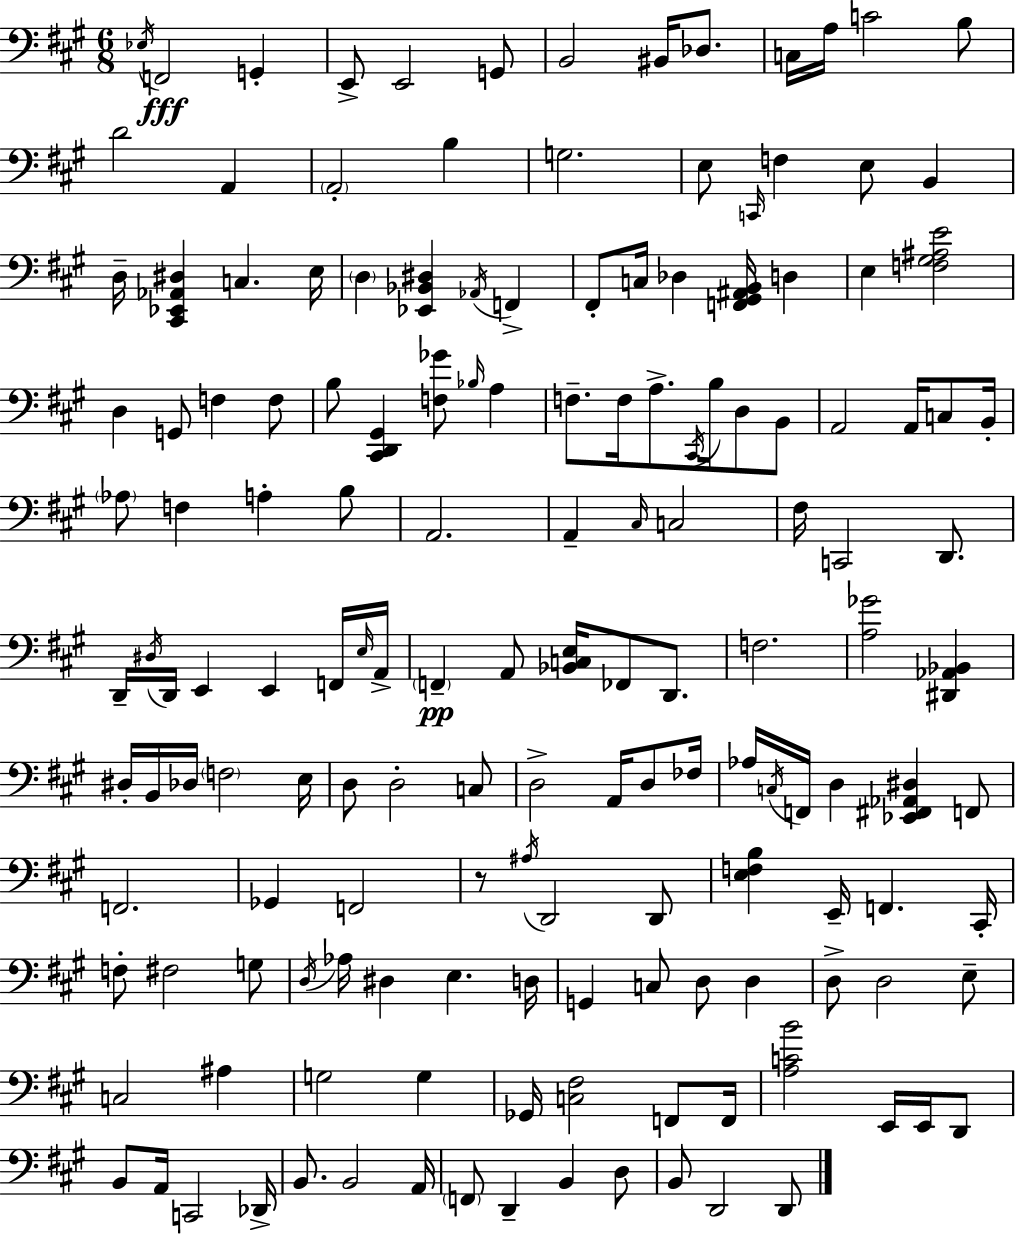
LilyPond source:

{
  \clef bass
  \numericTimeSignature
  \time 6/8
  \key a \major
  \acciaccatura { ees16 }\fff f,2 g,4-. | e,8-> e,2 g,8 | b,2 bis,16 des8. | c16 a16 c'2 b8 | \break d'2 a,4 | \parenthesize a,2-. b4 | g2. | e8 \grace { c,16 } f4 e8 b,4 | \break d16-- <cis, ees, aes, dis>4 c4. e16 | \parenthesize d4 <ees, bes, dis>4 \acciaccatura { aes,16 } f,4-> | fis,8-. c16 des4 <f, gis, ais, b,>16 d4 | e4 <f gis ais e'>2 | \break d4 g,8 f4 f8 | b8 <cis, d, gis,>4 <f ges'>8 \grace { bes16 } a4 | f8.-- f16 a8.-> \acciaccatura { cis,16 } b16 d8 b,8 | a,2 a,16 c8 b,16-. | \break \parenthesize aes8 f4 a4-. b8 | a,2. | a,4-- \grace { cis16 } c2 | fis16 c,2 d,8. | \break d,16-- \acciaccatura { dis16 } d,16 e,4 e,4 f,16 \grace { e16 } a,16-> | \parenthesize f,4--\pp a,8 <bes, c e>16 fes,8 d,8. | f2. | <a ges'>2 <dis, aes, bes,>4 | \break dis16-. b,16 des16 \parenthesize f2 e16 | d8 d2-. c8 | d2-> a,16 d8 fes16 | aes16 \acciaccatura { c16 } f,16 d4 <ees, fis, aes, dis>4 f,8 | \break f,2. | ges,4 f,2 | r8 \acciaccatura { ais16 } d,2 d,8 | <e f b>4 e,16-- f,4. cis,16-. | \break f8-. fis2 g8 | \acciaccatura { d16 } aes16 dis4 e4. d16 | g,4 c8 d8 d4 | d8-> d2 e8-- | \break c2 ais4 | g2 g4 | ges,16 <c fis>2 f,8 f,16 | <a c' b'>2 e,16 e,16 d,8 | \break b,8 a,16 c,2 des,16-> | b,8. b,2 a,16 | \parenthesize f,8 d,4-- b,4 d8 | b,8 d,2 d,8 | \break \bar "|."
}